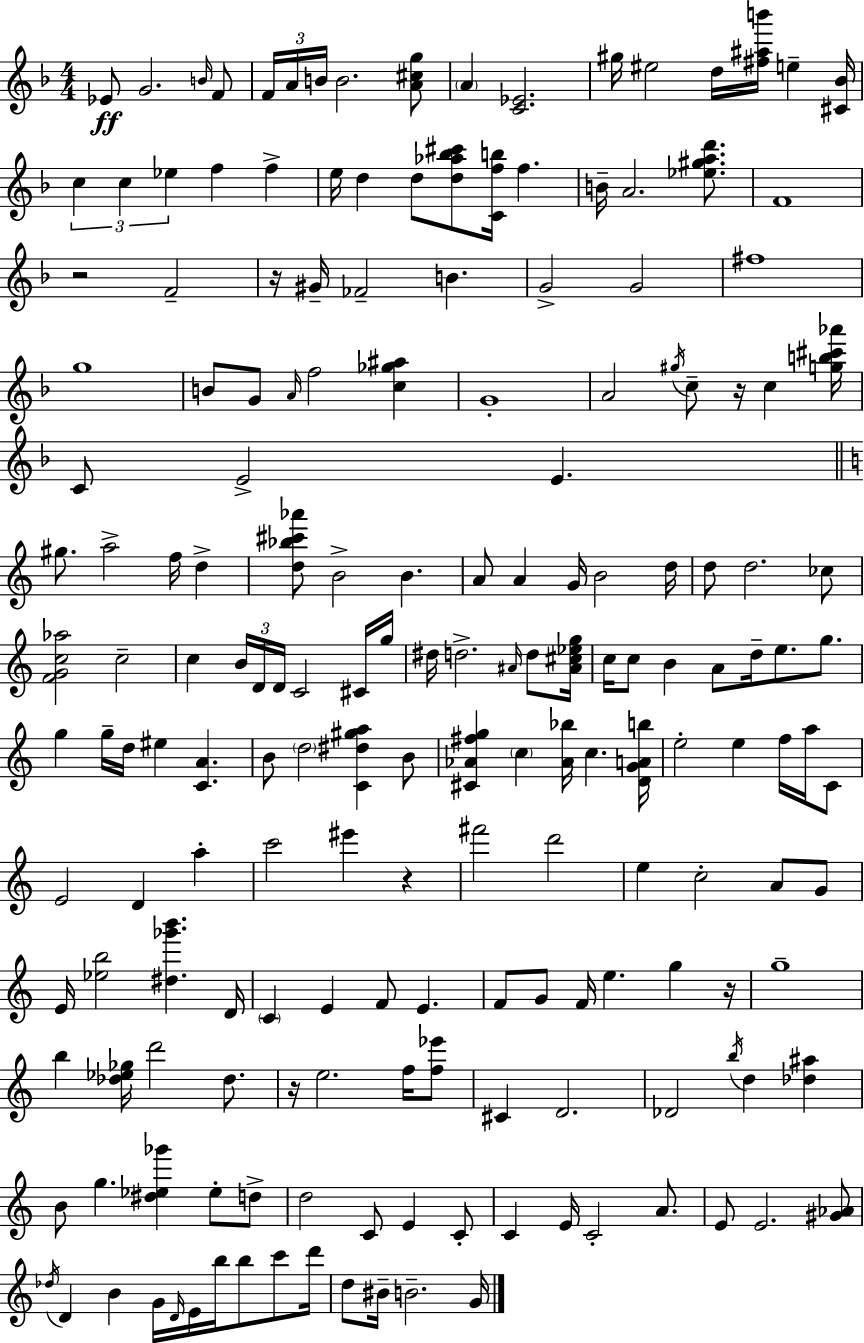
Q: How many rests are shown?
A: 6